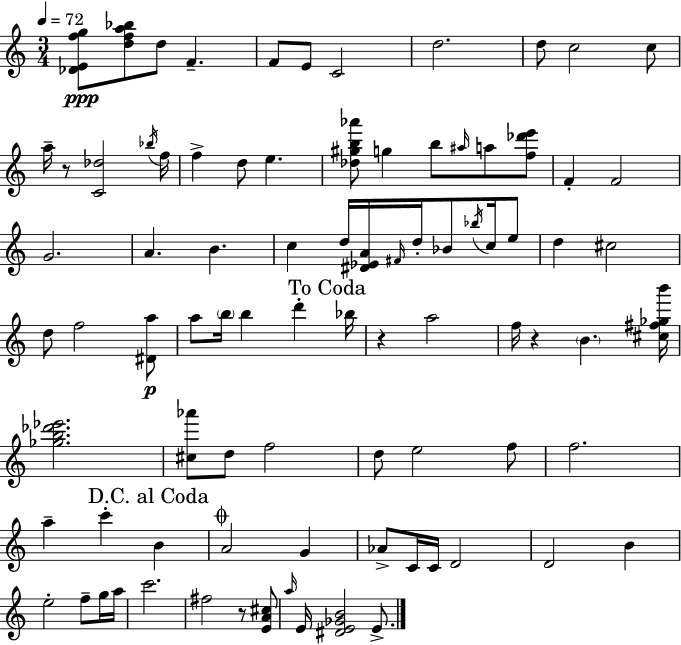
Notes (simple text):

[Db4,E4,F5,G5]/e [D5,F5,A5,Bb5]/e D5/e F4/q. F4/e E4/e C4/h D5/h. D5/e C5/h C5/e A5/s R/e [C4,Db5]/h {Bb5/s} F5/s F5/q D5/e E5/q. [Db5,G#5,B5,Ab6]/e G5/q B5/e {A#5/s} A5/e [F5,Db6,E6]/e F4/q F4/h G4/h. A4/q. B4/q. C5/q D5/s [D#4,Eb4,A4]/s {F#4/s} D5/s Bb4/e {Bb5/s} C5/s E5/e D5/q C#5/h D5/e F5/h [D#4,A5]/e A5/e B5/s B5/q D6/q Bb5/s R/q A5/h F5/s R/q B4/q. [C#5,F#5,Gb5,B6]/s [Gb5,B5,Db6,Eb6]/h. [C#5,Ab6]/e D5/e F5/h D5/e E5/h F5/e F5/h. A5/q C6/q B4/q A4/h G4/q Ab4/e C4/s C4/s D4/h D4/h B4/q E5/h F5/e G5/s A5/s C6/h. F#5/h R/e [E4,A4,C#5]/e {A5/s} E4/s [D#4,E4,Gb4,B4]/h E4/e.